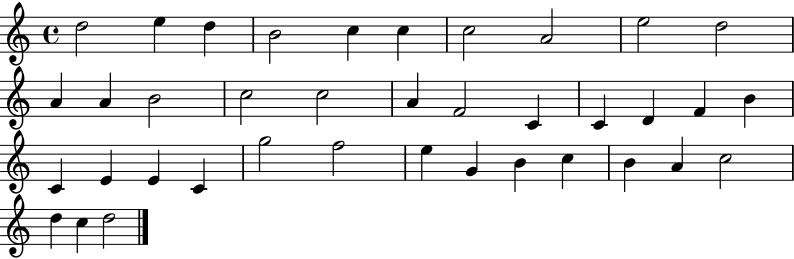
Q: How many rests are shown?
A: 0